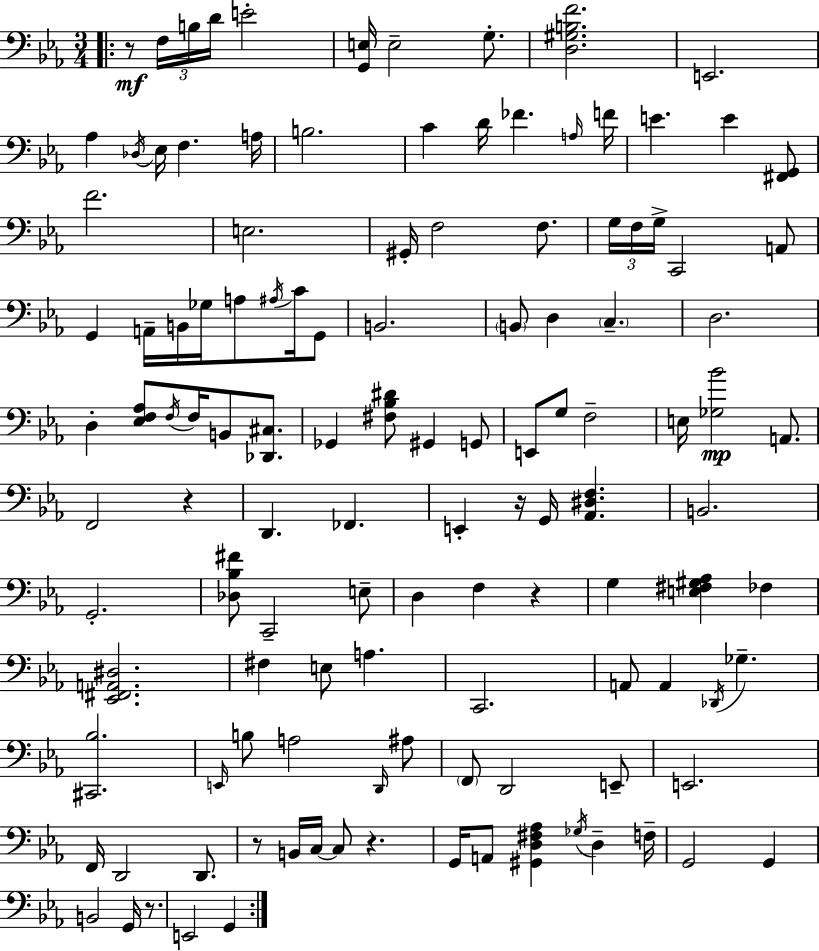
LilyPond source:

{
  \clef bass
  \numericTimeSignature
  \time 3/4
  \key ees \major
  \repeat volta 2 { \bar ".|:" r8\mf \tuplet 3/2 { f16 b16 d'16 } e'2-. | <g, e>16 e2-- g8.-. | <d gis b f'>2. | e,2. | \break aes4 \acciaccatura { des16 } ees16 f4. a16 | b2. | c'4 d'16 fes'4. \grace { a16 } f'16 | e'4. e'4 <fis, g,>8 | \break f'2. | e2. | gis,16-. f2 f8. | \tuplet 3/2 { g16 f16 g16-> } c,2 a,8 | \break g,4 a,16-- b,16 ges16 a8 \acciaccatura { ais16 } c'16 g,8 | b,2. | \parenthesize b,8 d4 \parenthesize c4.-- | d2. | \break d4-. <ees f aes>8 \acciaccatura { f16 } f16 b,8 <des, cis>8. | ges,4 <fis bes dis'>8 gis,4 g,8 | e,8 g8 f2-- | e16 <ges bes'>2\mp a,8. | \break f,2 r4 | d,4. fes,4. | e,4-. r16 g,16 <aes, dis f>4. | b,2. | \break g,2.-. | <des bes fis'>8 c,2-- e8-- | d4 f4 r4 | g4 <e fis gis aes>4 fes4 | \break <ees, fis, a, dis>2. | fis4 e8 a4. | c,2. | a,8 a,4 \acciaccatura { des,16 } ges4.-- | \break <cis, bes>2. | \grace { e,16 } b8 a2 \grace { d,16 } ais8 | \parenthesize f,8 d,2 e,8-- | e,2. | \break f,16 d,2 d,8. | r8 b,16 c16~ c8 r4. | g,16 a,8 <gis, d fis aes>4 \acciaccatura { ges16 } d4-- f16-- | g,2 g,4 | \break b,2 g,16 r8. | e,2 g,4 | }
}